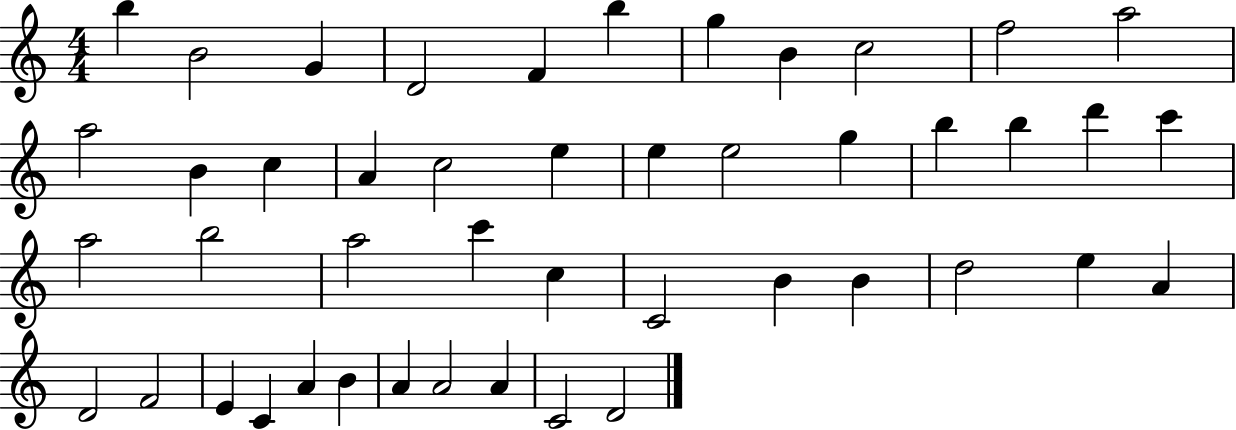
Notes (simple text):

B5/q B4/h G4/q D4/h F4/q B5/q G5/q B4/q C5/h F5/h A5/h A5/h B4/q C5/q A4/q C5/h E5/q E5/q E5/h G5/q B5/q B5/q D6/q C6/q A5/h B5/h A5/h C6/q C5/q C4/h B4/q B4/q D5/h E5/q A4/q D4/h F4/h E4/q C4/q A4/q B4/q A4/q A4/h A4/q C4/h D4/h